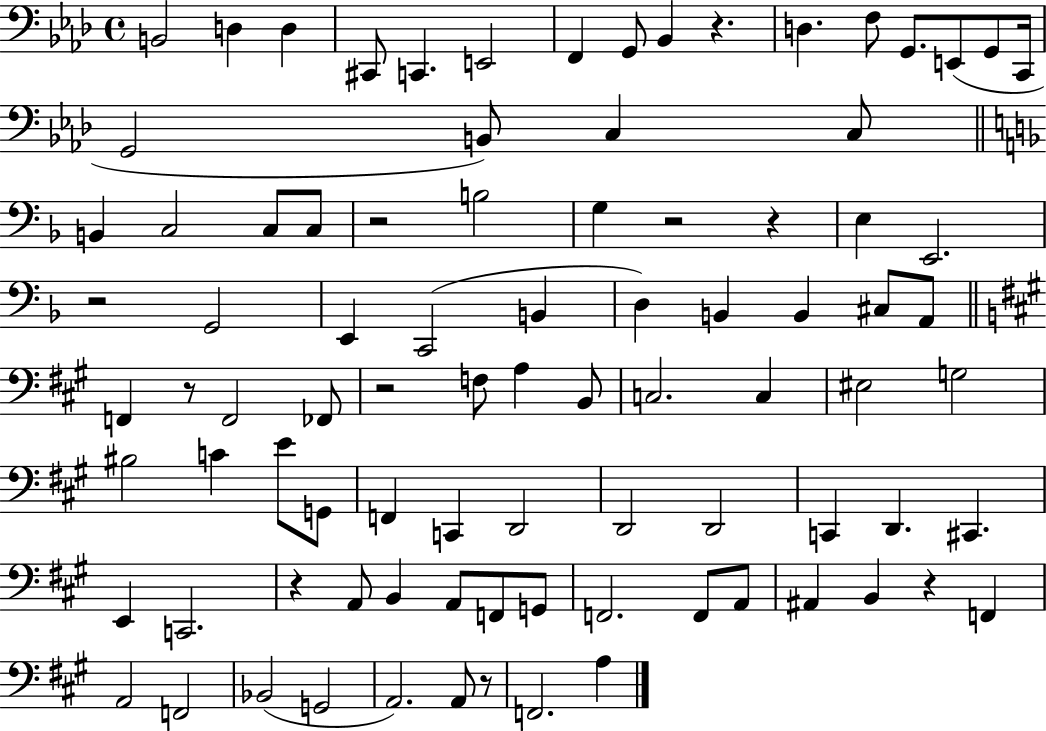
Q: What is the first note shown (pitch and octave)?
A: B2